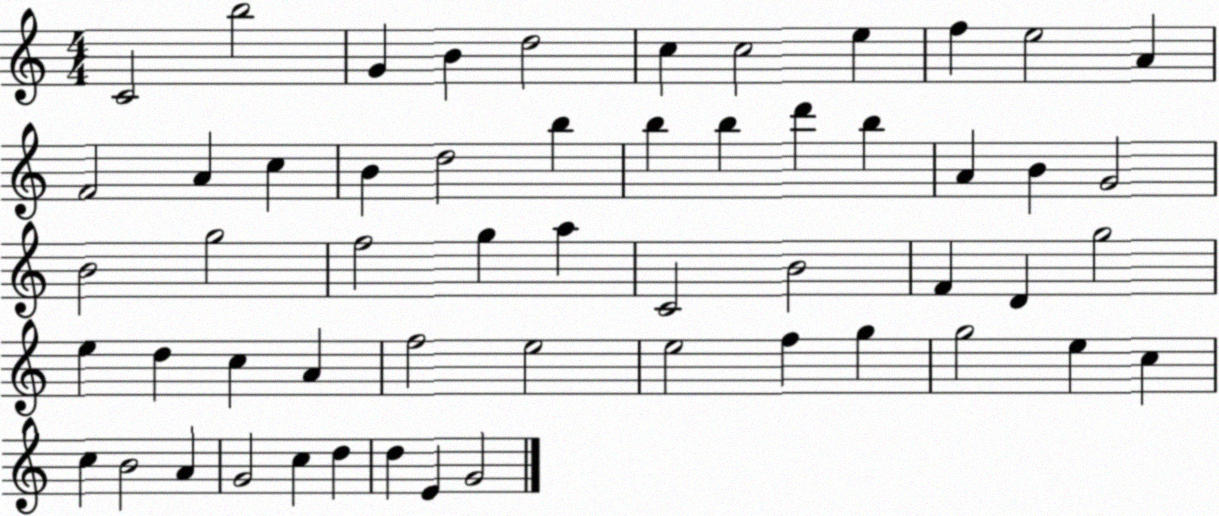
X:1
T:
M:4/4
L:1/8
K:C
C4 b4 | G2 B2 d4 | c2 c4 e2 | f2 e4 A2 |
F4 A2 c2 | B2 d4 b2 | b2 b2 d'2 b2 | A2 B2 G4 |
B4 g4 | f4 g2 a2 | C4 B4 | F2 D2 g4 |
e2 d2 c2 A2 | f4 e4 | e4 f2 g2 | g4 e2 c2 |
c2 B4 A2 | G4 c2 d2 | d2 E2 G4 |]